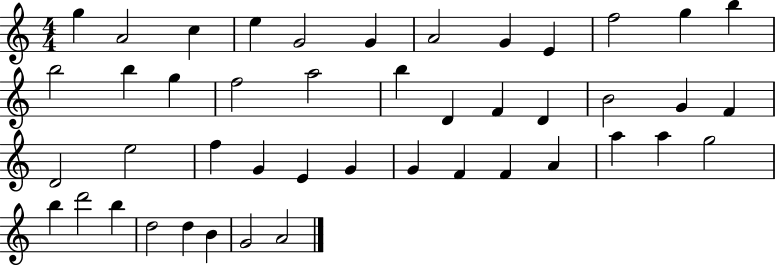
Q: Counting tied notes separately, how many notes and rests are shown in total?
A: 45